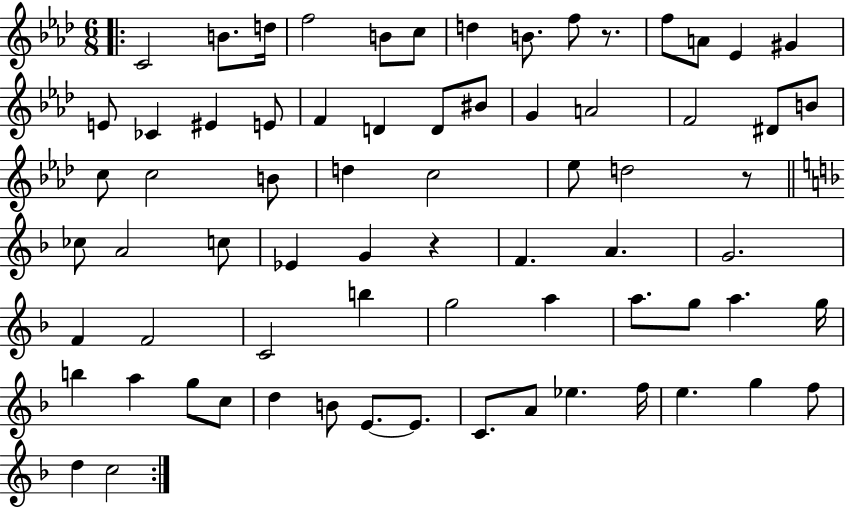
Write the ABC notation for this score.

X:1
T:
M:6/8
L:1/8
K:Ab
|: C4 =B3/2 =d/2 | f4 =B c | =d2 =B3/2 f z3/2 | f =A E2 ^G2 |
=E _C2 ^E2 =E | F2 =D2 =D ^B | G2 =A4 | F4 ^D =B |
c c4 =B | =d2 c4 | e =d4 z ||
K:Dm
_c A4 =c | _E2 G2 z2 | F3 A3 | G6 |
F2 F4 | C4 =b2 | g4 a2 | a3/2 g a3 g/2 |
=b2 a2 g c | d2 =B E3/2- E3/2 | C3/2 A _e3 f/2 | e3 g2 f |
d2 c4 :|